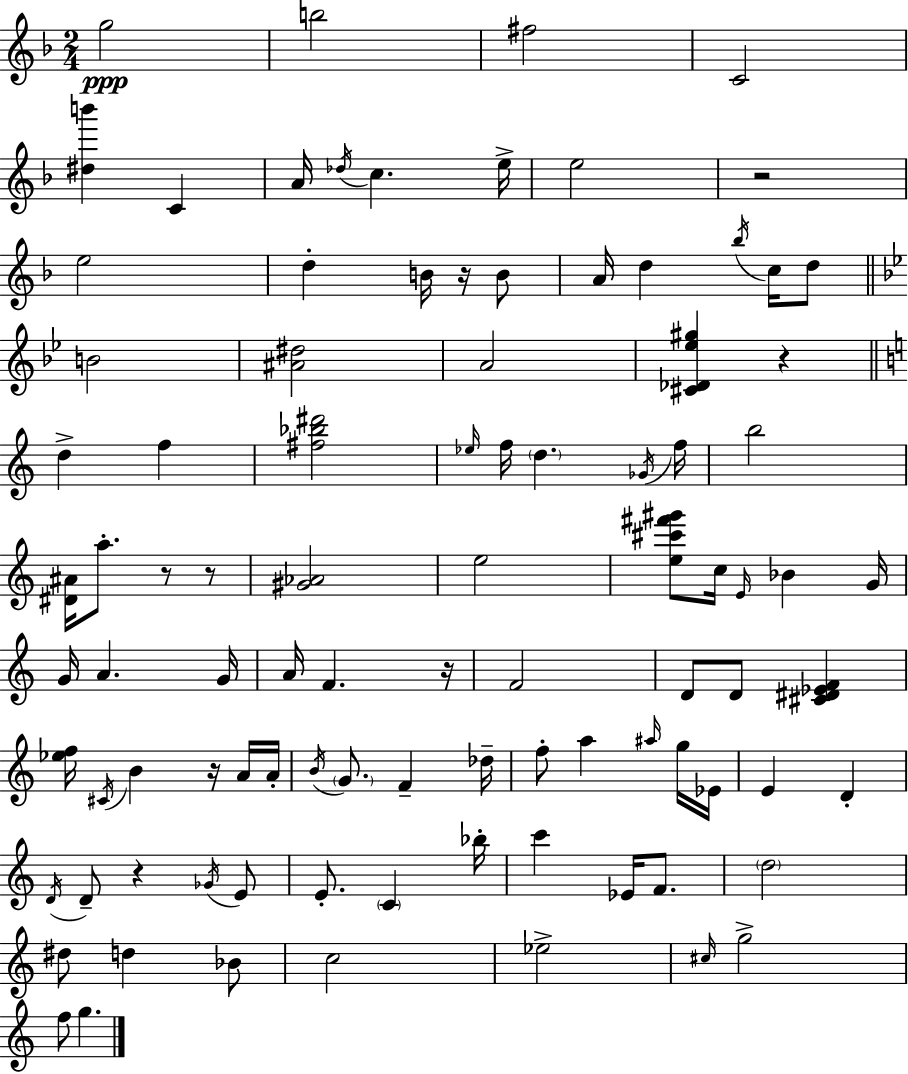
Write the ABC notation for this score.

X:1
T:
M:2/4
L:1/8
K:F
!ppp!g4 | =b4 | ^f4 | C4 |
[^d=b']2 C2 | A/2 {/_d/2} c3 !accent!e/2 | e4 | z4 |
e4 | .d2 =B/2 z/2 =B | A/2 d2 {/b/2} c/2 d ||
K:Bb
=B4 | [^A^d]4 | A4 | [^C_De^g]2 z2 ||
K:Am
!accent!d2 f2 | [^f_b^d']4 | {_e/2} f/2 d3 {/_G/2} f/2 | b4 |
[^D^A]/2 .=a3/2 z z | [^G_A]4 | e4 | [e^c'^f'^g'] =c/2 {E/2} _B2 =G/2 |
G/2 A3 G/2 | A/2 F3 z/2 | F4 | D D [^C^D_EF]2 |
[_ef]/2 {/^C/2} B2 z/2 A/2 .A/2 | {/B/2} G3/2 !tenuto!F2 !tenuto!_d/2 | .f a2 {^a/2} g/2 _E/2 | E2 .D2 |
{/D/2} !tenuto!D z2 {/_G/2} E | .E3/2 C2 ._b/2 | c'2 _E/2 F3/2 | d4 |
^d =d2 _B | c4 | !accent!_e4 | {^c/2} !accent!g4 |
f g3 |]